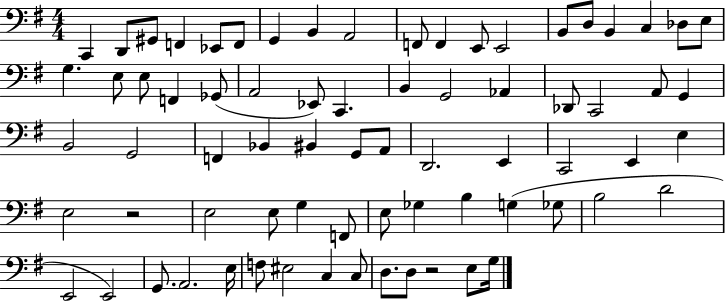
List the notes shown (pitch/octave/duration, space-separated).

C2/q D2/e G#2/e F2/q Eb2/e F2/e G2/q B2/q A2/h F2/e F2/q E2/e E2/h B2/e D3/e B2/q C3/q Db3/e E3/e G3/q. E3/e E3/e F2/q Gb2/e A2/h Eb2/e C2/q. B2/q G2/h Ab2/q Db2/e C2/h A2/e G2/q B2/h G2/h F2/q Bb2/q B#2/q G2/e A2/e D2/h. E2/q C2/h E2/q E3/q E3/h R/h E3/h E3/e G3/q F2/e E3/e Gb3/q B3/q G3/q Gb3/e B3/h D4/h E2/h E2/h G2/e. A2/h. E3/s F3/e E#3/h C3/q C3/e D3/e. D3/e R/h E3/e G3/s